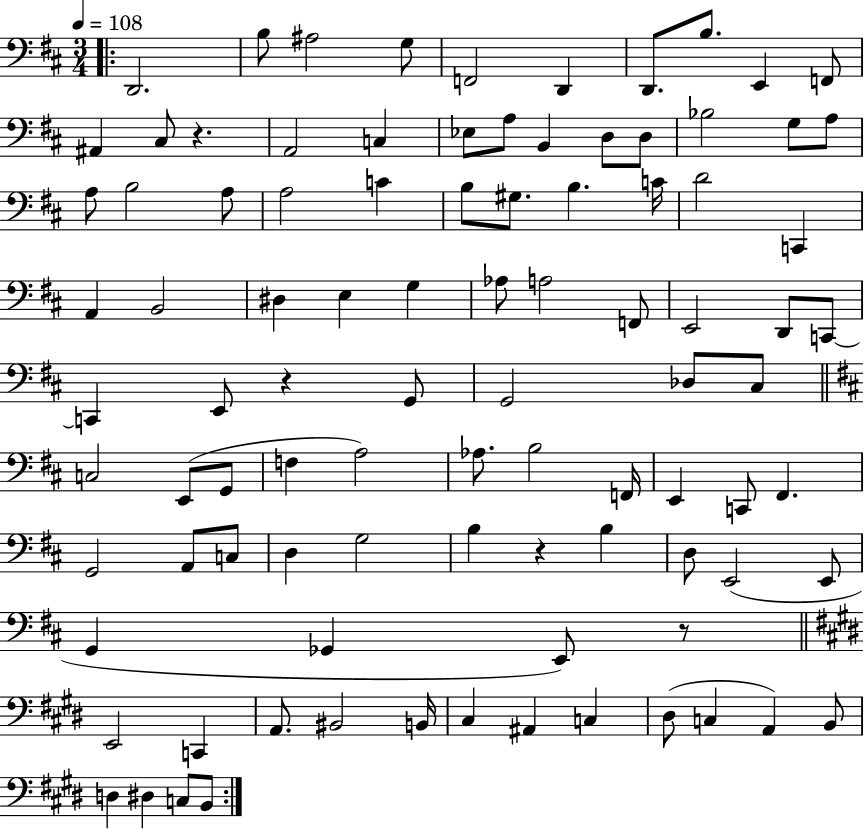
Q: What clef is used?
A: bass